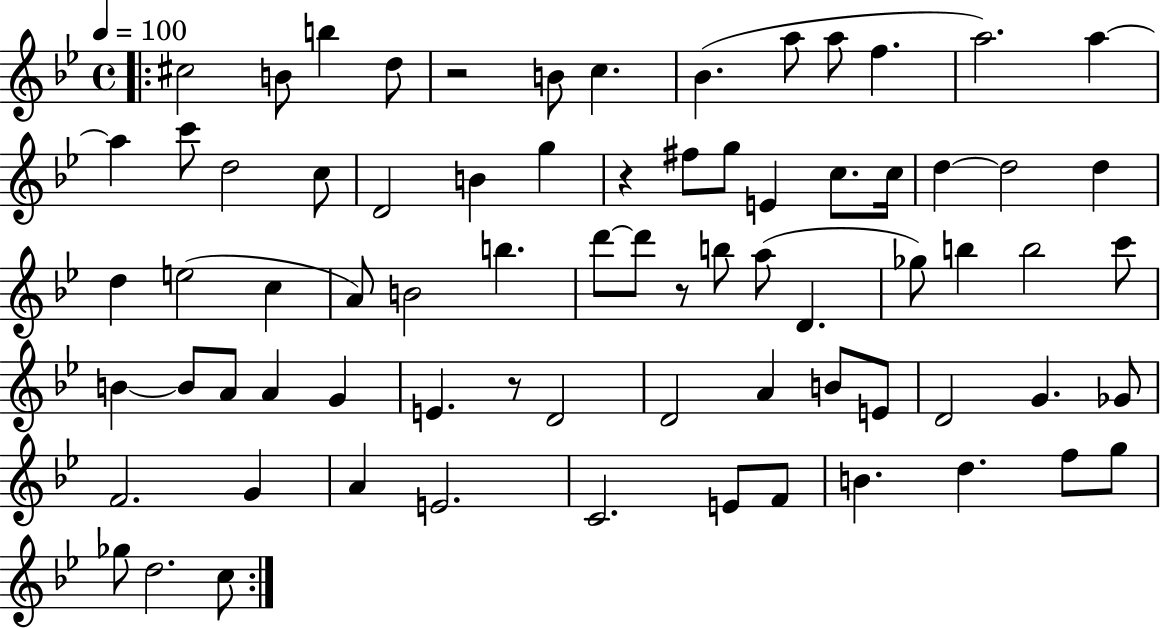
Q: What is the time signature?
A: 4/4